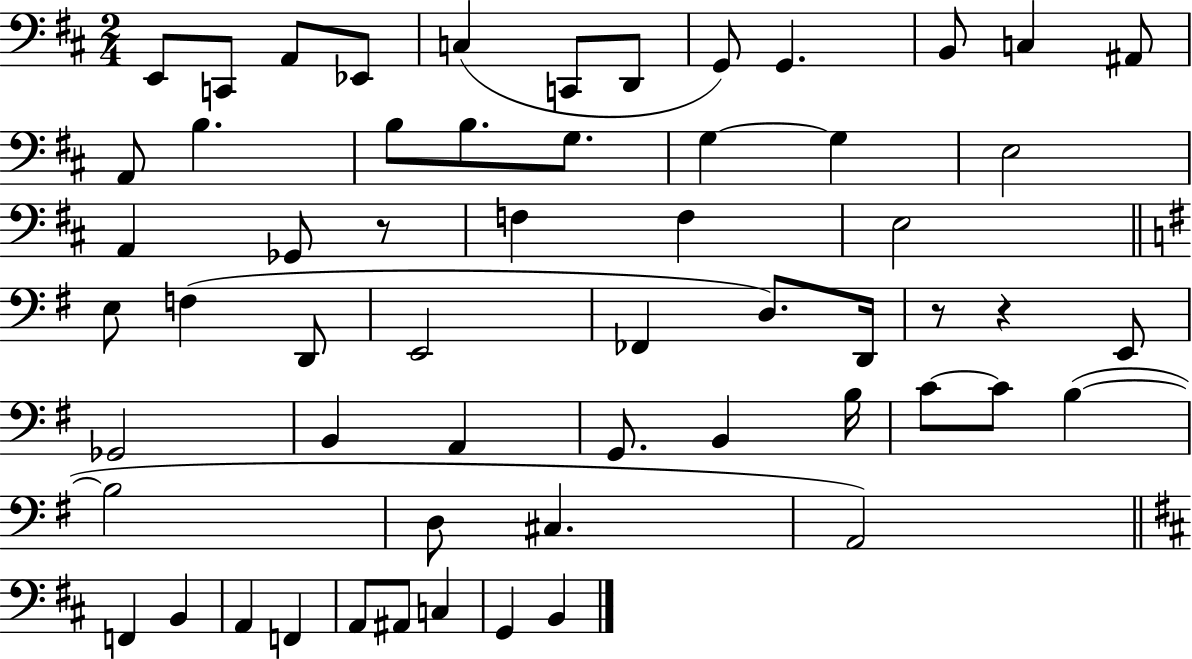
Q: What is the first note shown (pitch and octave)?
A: E2